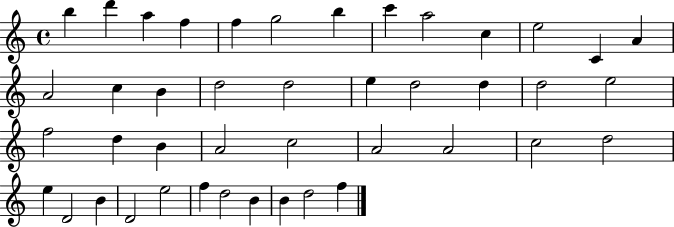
{
  \clef treble
  \time 4/4
  \defaultTimeSignature
  \key c \major
  b''4 d'''4 a''4 f''4 | f''4 g''2 b''4 | c'''4 a''2 c''4 | e''2 c'4 a'4 | \break a'2 c''4 b'4 | d''2 d''2 | e''4 d''2 d''4 | d''2 e''2 | \break f''2 d''4 b'4 | a'2 c''2 | a'2 a'2 | c''2 d''2 | \break e''4 d'2 b'4 | d'2 e''2 | f''4 d''2 b'4 | b'4 d''2 f''4 | \break \bar "|."
}